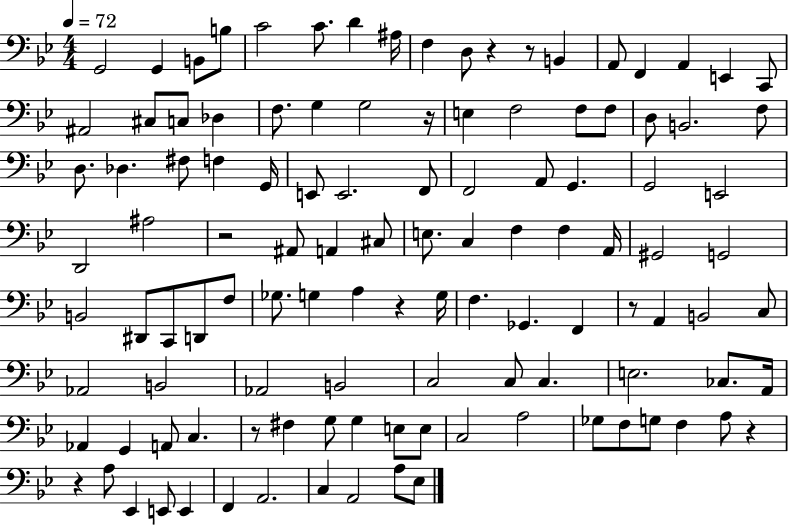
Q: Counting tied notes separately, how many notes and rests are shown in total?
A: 115